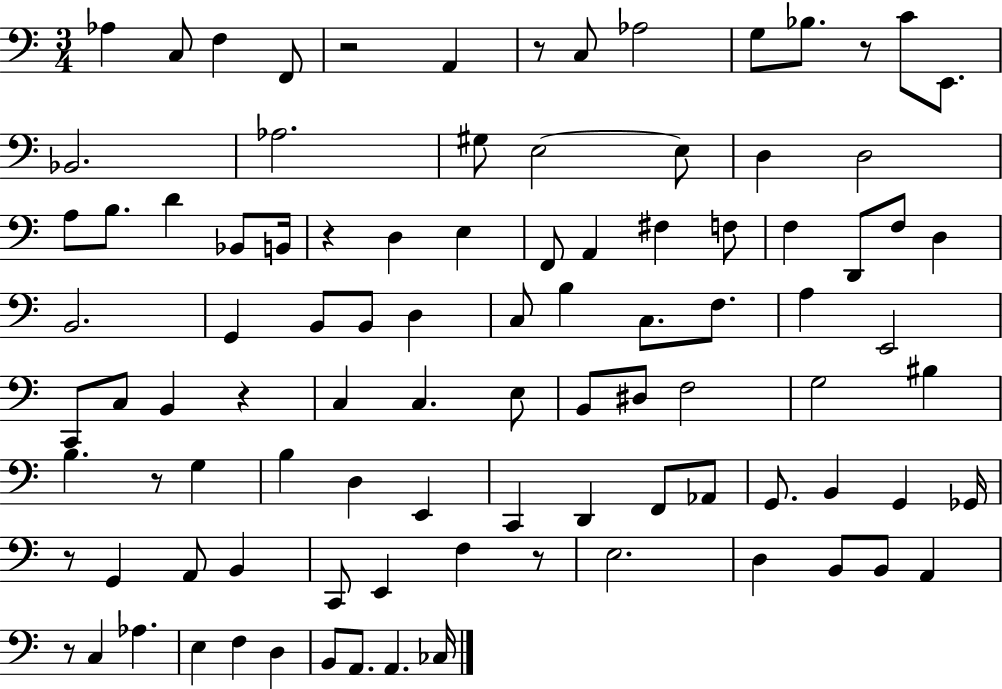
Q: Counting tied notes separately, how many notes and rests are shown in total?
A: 97